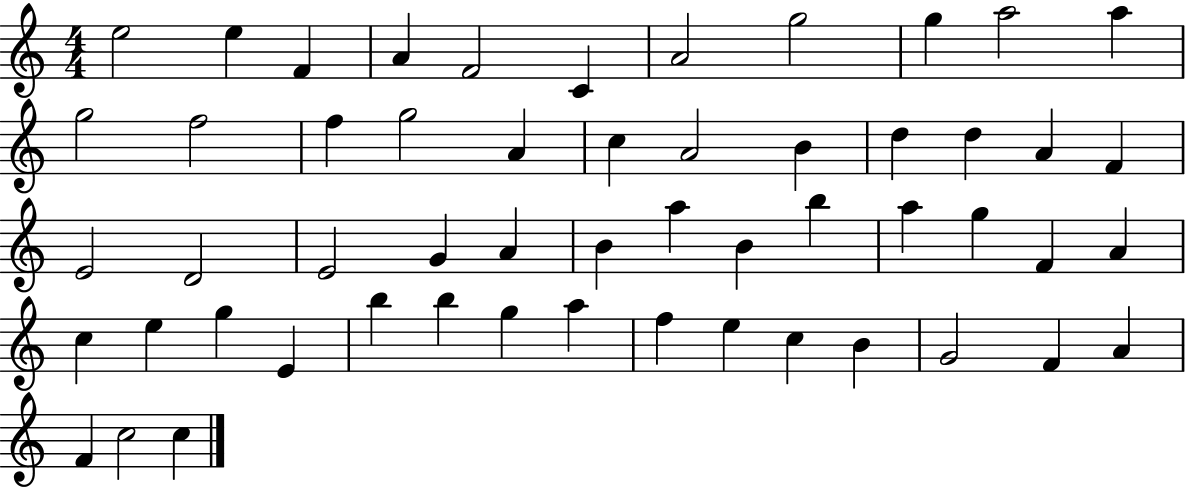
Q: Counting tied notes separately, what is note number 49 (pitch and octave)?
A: G4